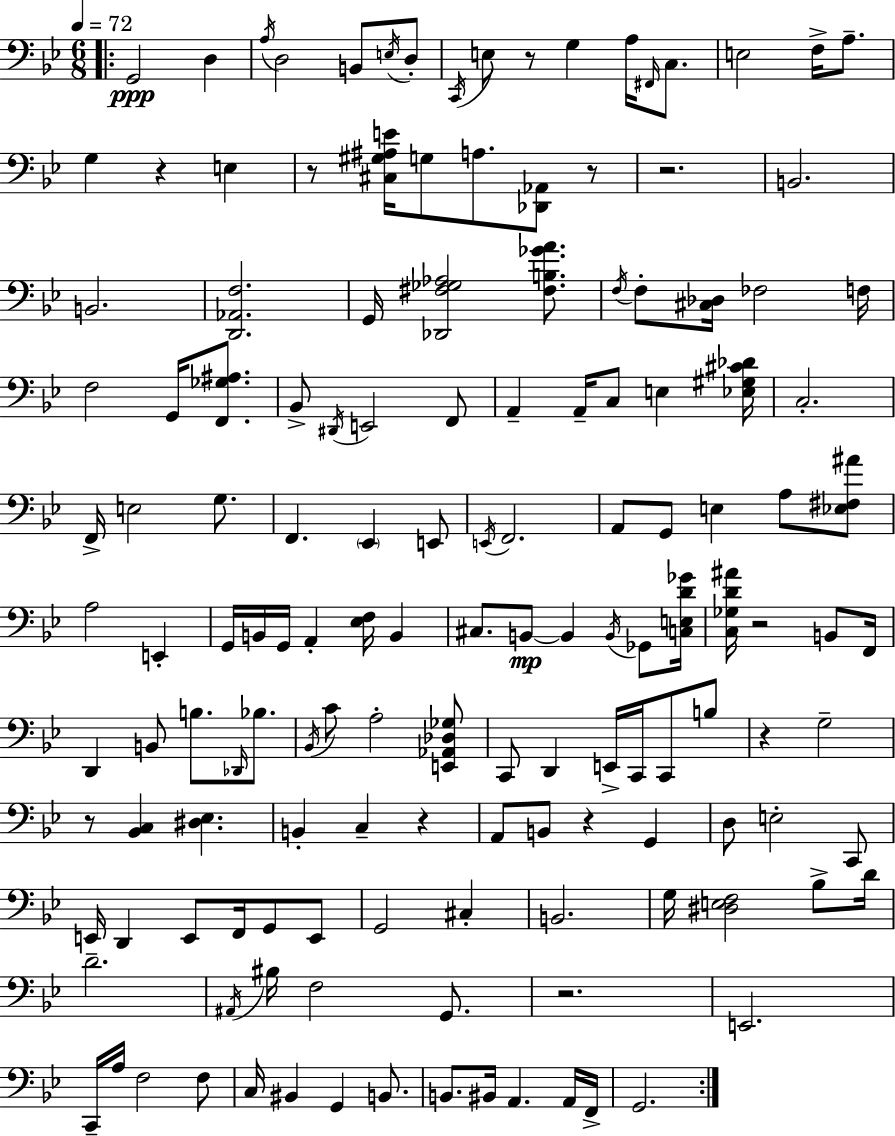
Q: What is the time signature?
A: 6/8